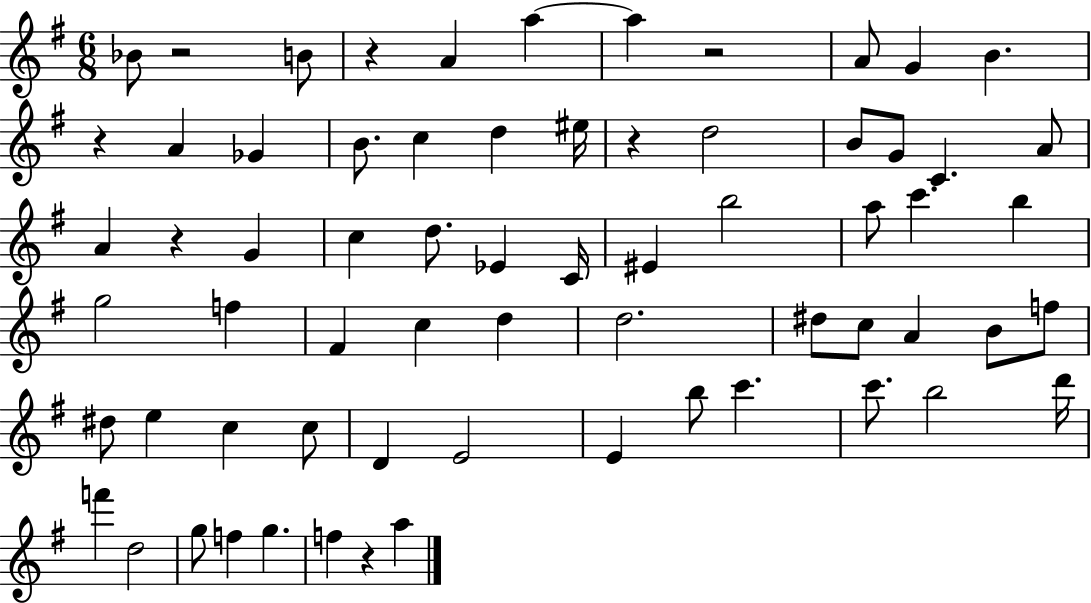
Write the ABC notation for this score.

X:1
T:
M:6/8
L:1/8
K:G
_B z4 =B | z2 A2 a2- | a2 z4 | A G2 B3 |
z2 A2 _G2 | B3/2 c2 d2 ^e/2 | z2 d4 | B G C3 A |
A2 z2 G2 | c2 d3/2 _E2 C/2 | ^E2 b4 | a c'3 b2 |
g4 =f2 | F2 c2 d2 | d6 | ^d c A2 B =f |
^d e2 c2 c | D2 E4 | E2 b c'3 | c'3/2 b4 d'/2 |
=f'2 d4 | g =f2 g3 | =f2 z2 a2 |]